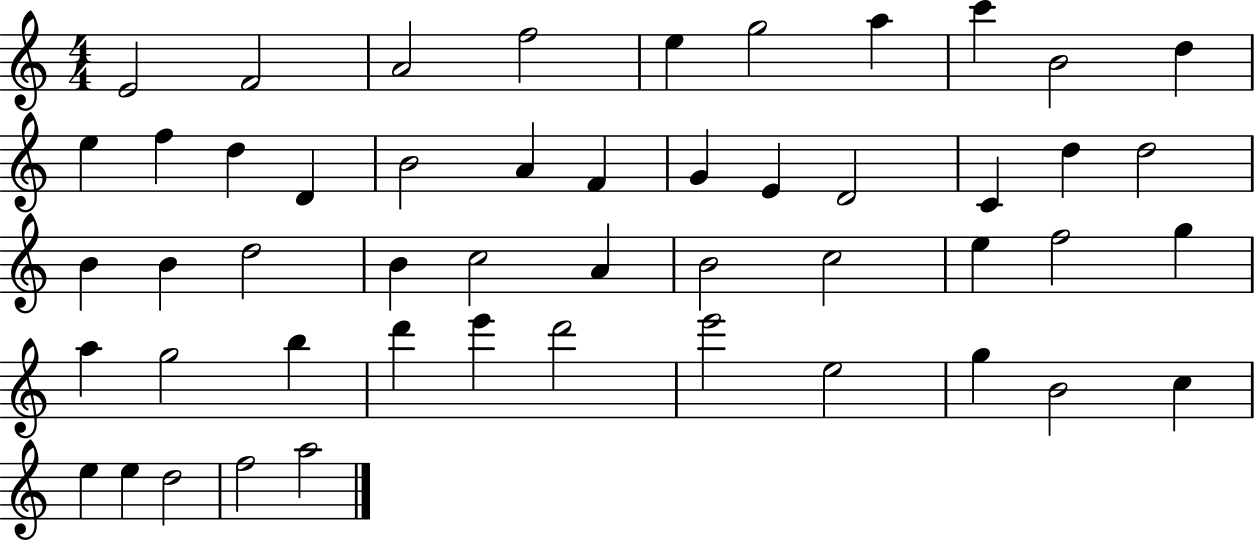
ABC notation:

X:1
T:
M:4/4
L:1/8
K:C
E4 F4 | A4 f4 | e2 g4 a2 | c'2 B4 d2 |
e2 f2 d2 D2 | B4 A2 F2 | G2 E2 D4 | C2 d2 d4 |
B2 B2 d4 | B2 c4 A2 | B4 c4 | e2 f4 g2 |
a2 g4 b2 | d'2 e'2 d'4 | e'4 e4 | g2 B4 c2 |
e2 e2 d4 | f4 a4 |]